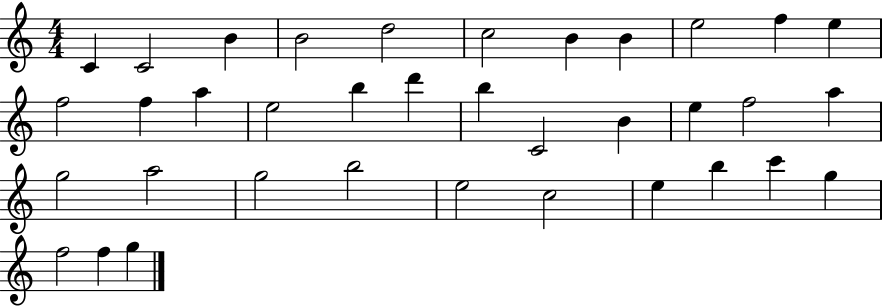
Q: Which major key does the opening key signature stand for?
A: C major